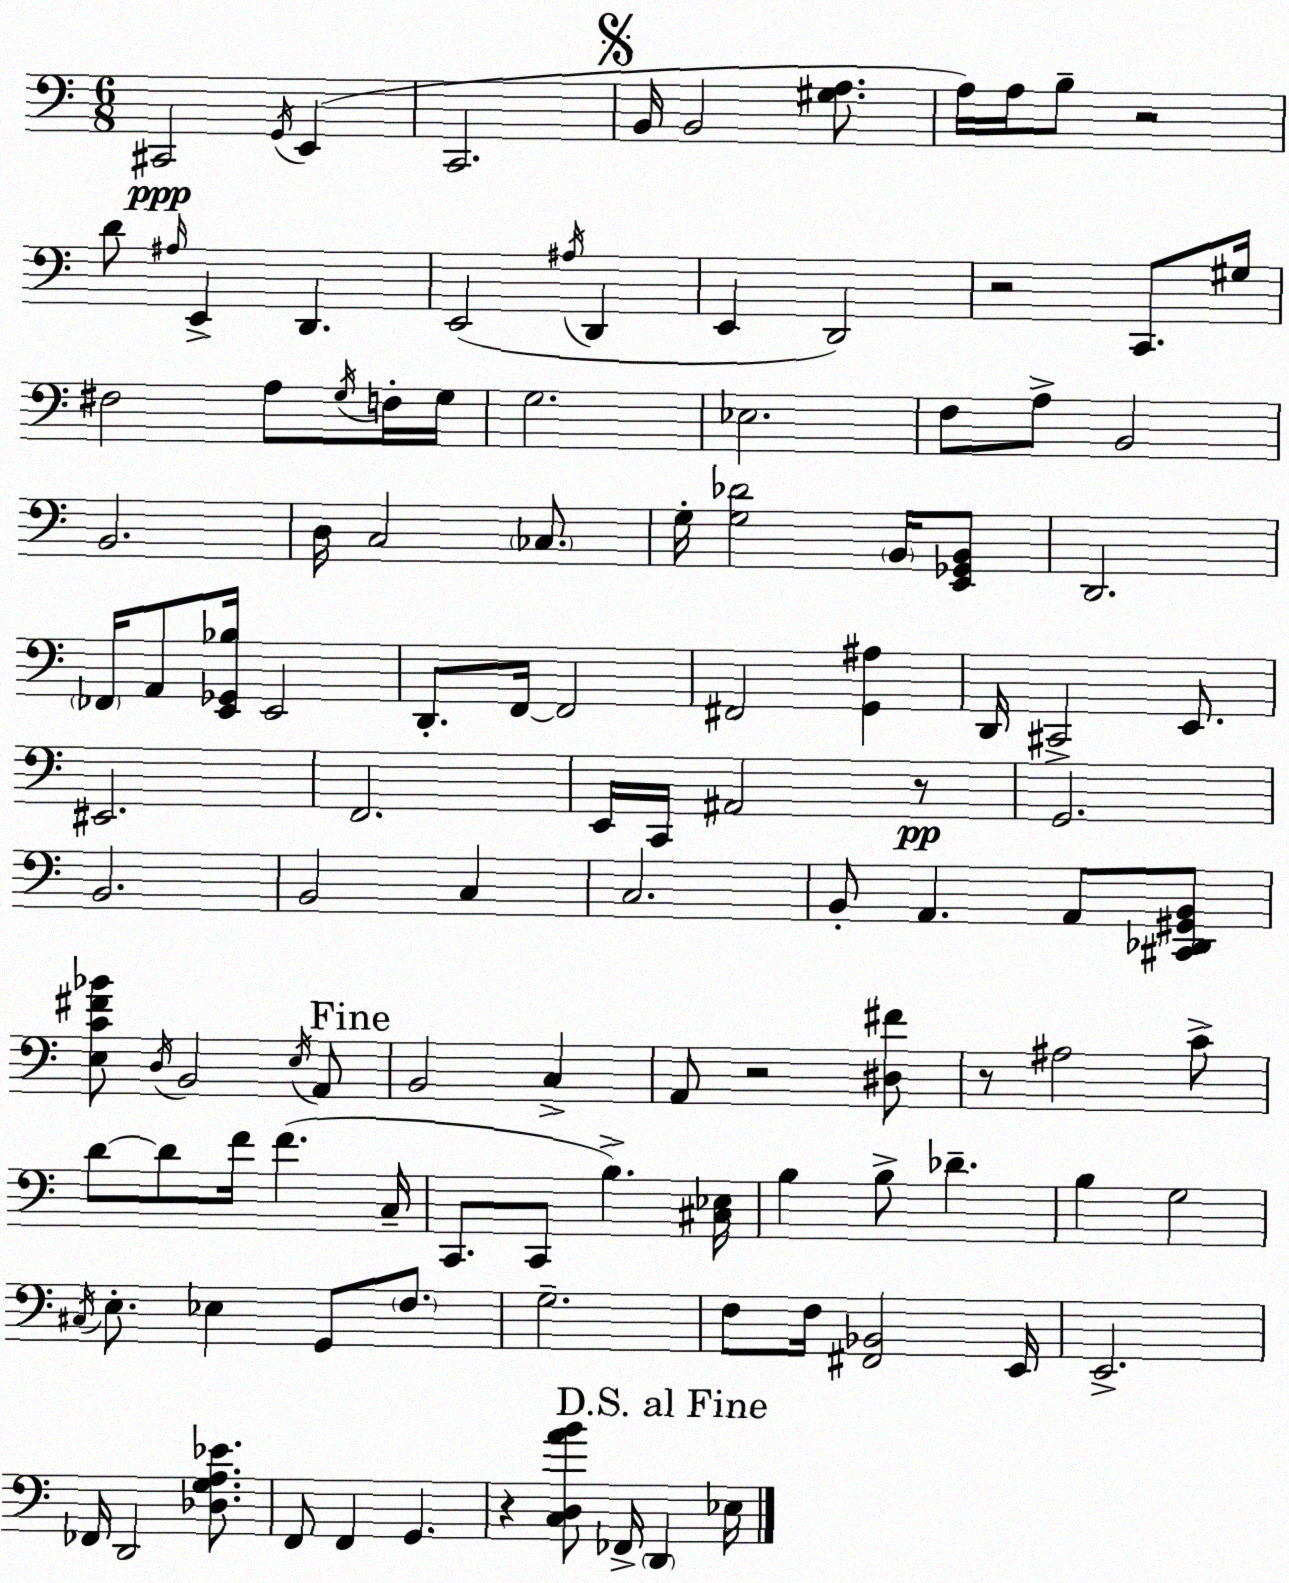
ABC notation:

X:1
T:
M:6/8
L:1/8
K:C clef=bass
!ppp!^C,,4 {/G,,/2} (E,,2 | C,,6 !segno!| B,,/2 B,,4 [^G,A,]3/2 | A,/2) A,/2 !tenuto!B, z4 |
D {^A,/2} !accent!E,,2 D,,3 | (E,,4 {/^A,/2} D,,2 | E,,2 D,,4) | z4 C,,3/2 ^G,/2 |
^F,4 A, {/G,/2} .=F,/2 G,/2 | G,6 | _E,6 | F, !accent!A, B,,4 |
B,,6 | D,/2 C,4 _C,3/2 | .G,/2 [G,_D]4 B,,/2 [E,,_G,,B,,] | D,,6 |
_F,,/2 A,, [E,,_G,,_B,]/2 E,,4 | .D,,3/2 F,,/2- F,,4 | ^F,,4 [G,,^A,]2 | D,,/2 !accent!^C,,4 E,,3/2 |
^E,,6 | F,,6 | E,,/2 C,,/2 ^A,,4 !pp!z | G,,6 |
B,,6 | B,,4 C,2 | C,6 | .B,, A,,3 A,, [^C,,_D,,^G,,B,,] |
[E,C^F_B] {/D,/2} =B,,4 {/E,/2} A,, "^Fine"| B,,4 !accent!C,2 | A,, z4 [^D,^F] | z ^A,4 !accent!C |
D- D F/2 (F3 !tenuto!C,/2 | C,,3/2 C,, !accent!B,3) [^C,_E,]/2 | B,2 !accent!B, !tenuto!_D3 | B,2 G,4 |
{/^C,/2} .E,3/2 _E,2 G,, F,3/2 | !tenuto!G,6 | F, F,/2 [^F,,_B,,]4 E,,/2 | !accent!E,,6 |
_F,,/2 D,,4 [_D,G,A,_E]3/2 | F,, F,,2 G,,3 | z2 [C,D,AB] !accent!_F,,/2 D,,2 _E,/2 "^D.S. al Fine"|]